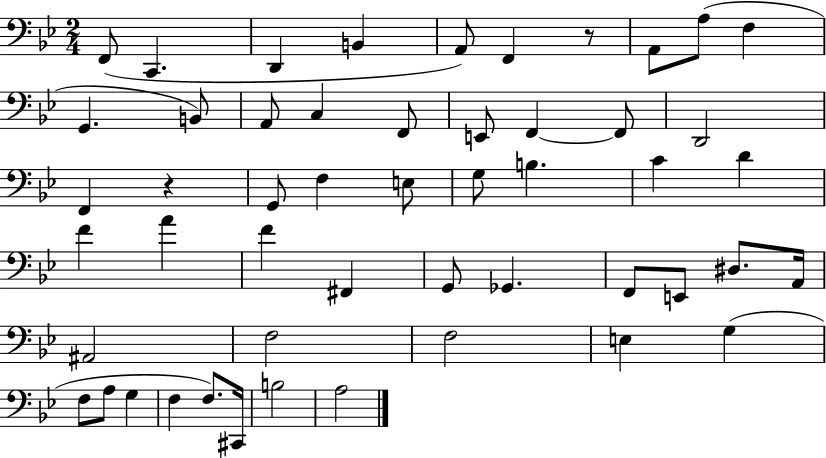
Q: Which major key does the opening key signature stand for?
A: Bb major